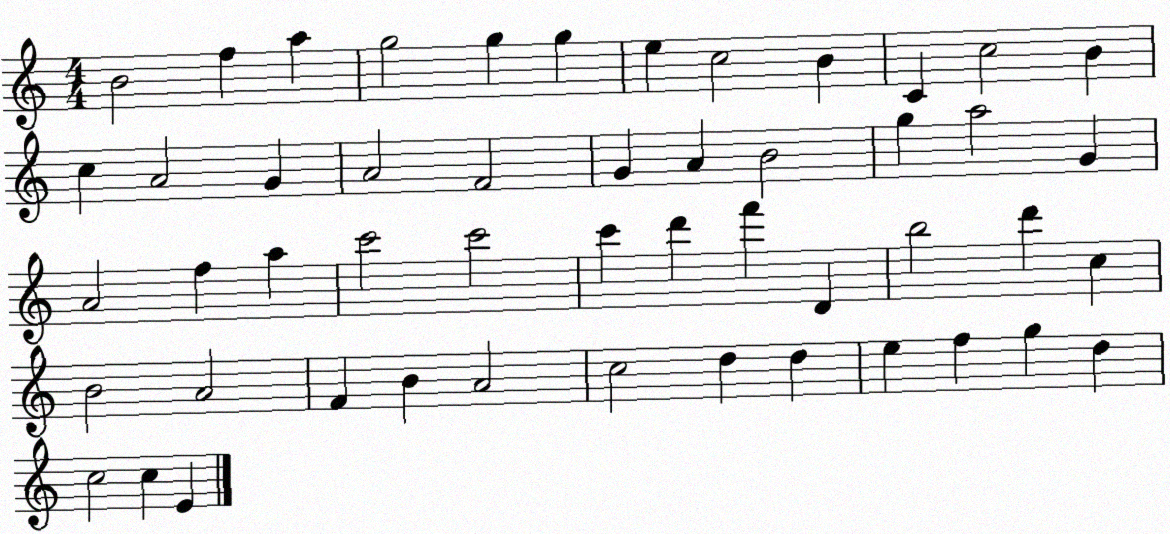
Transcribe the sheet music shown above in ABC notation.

X:1
T:
M:4/4
L:1/8
K:C
B4 f2 a2 | g4 g2 g2 | e2 c4 B2 | C2 c4 B2 |
c2 A4 G2 | A4 F4 | G2 A2 B4 | g2 a4 G2 |
A4 f2 a2 | c'4 c'4 | c'2 d'2 f'2 D2 | b4 d'2 c2 |
B4 A4 | F2 B2 A4 | c4 d2 d2 | e2 f2 g2 d2 |
c4 c2 E2 |]